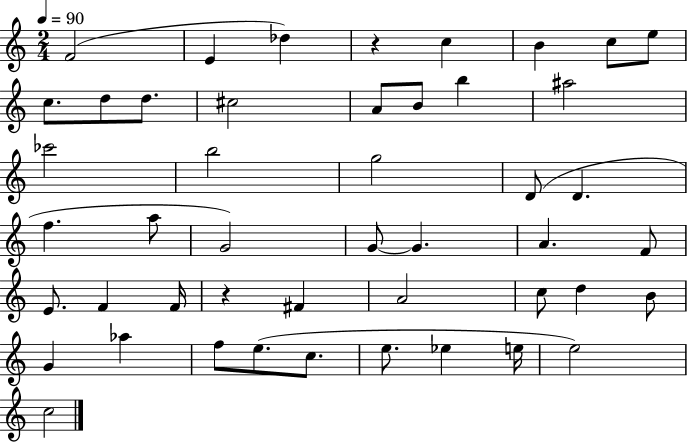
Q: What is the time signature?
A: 2/4